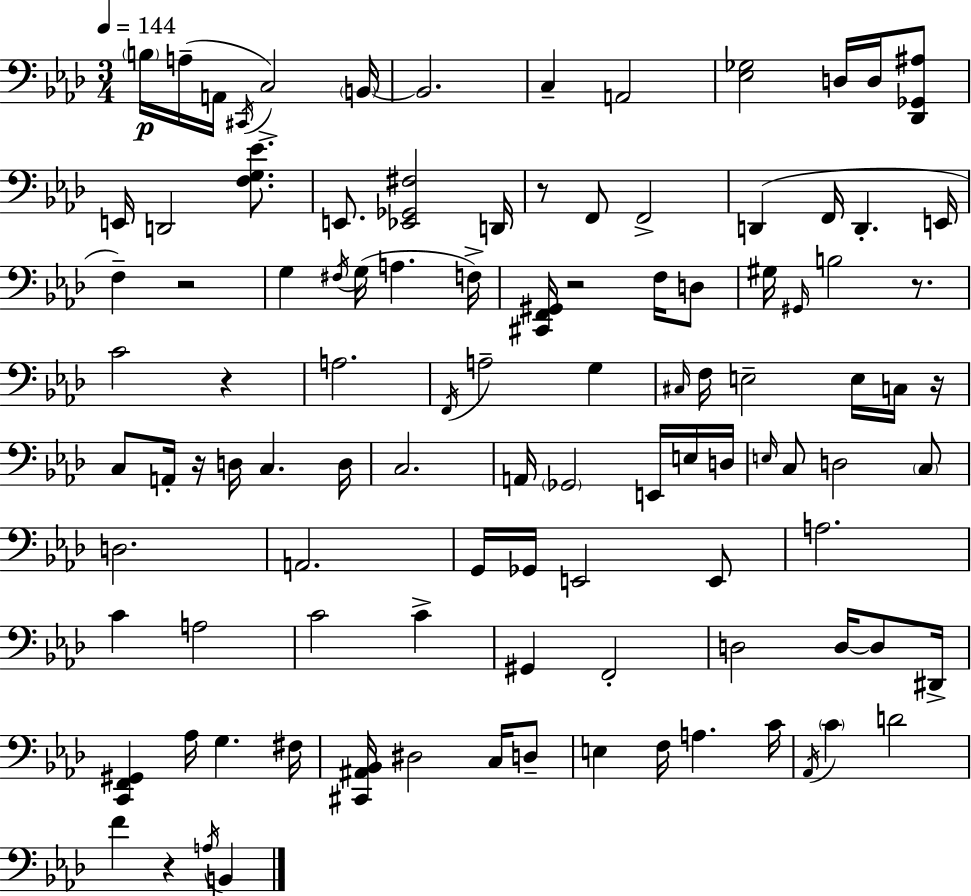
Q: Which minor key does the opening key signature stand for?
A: F minor